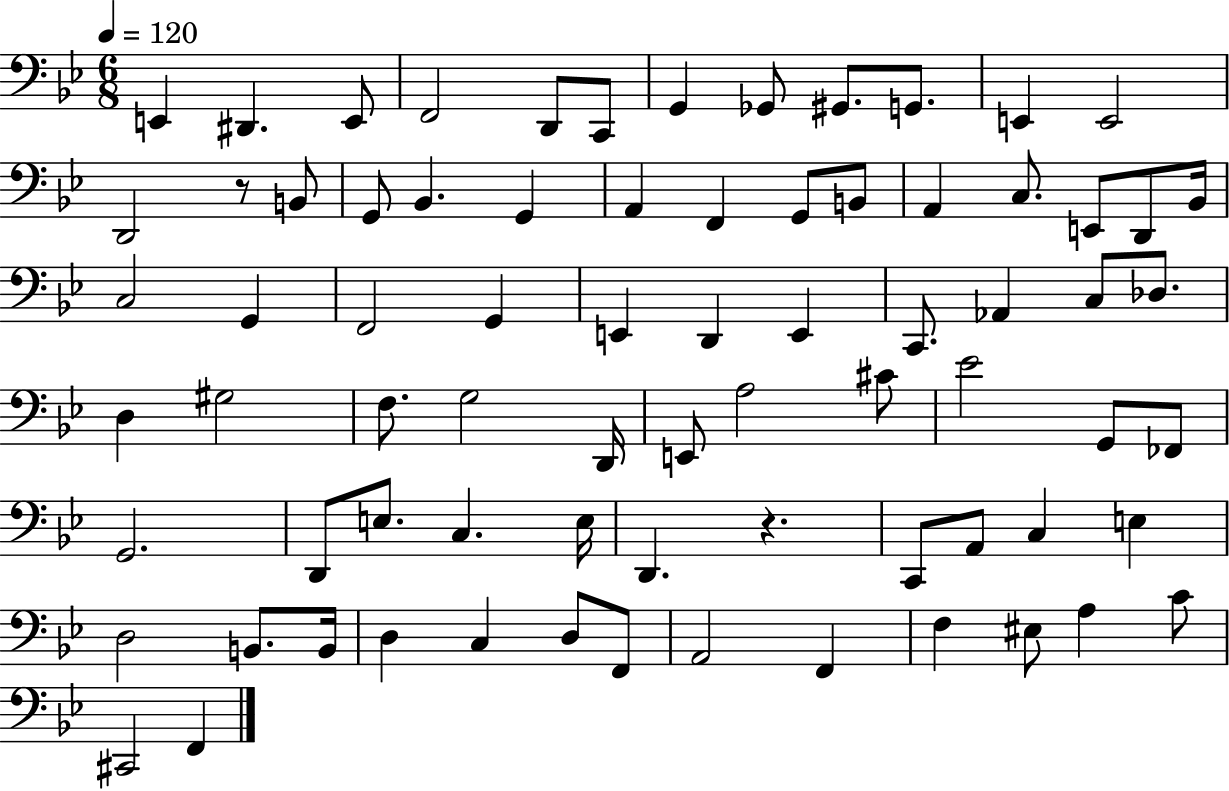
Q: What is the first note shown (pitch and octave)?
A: E2